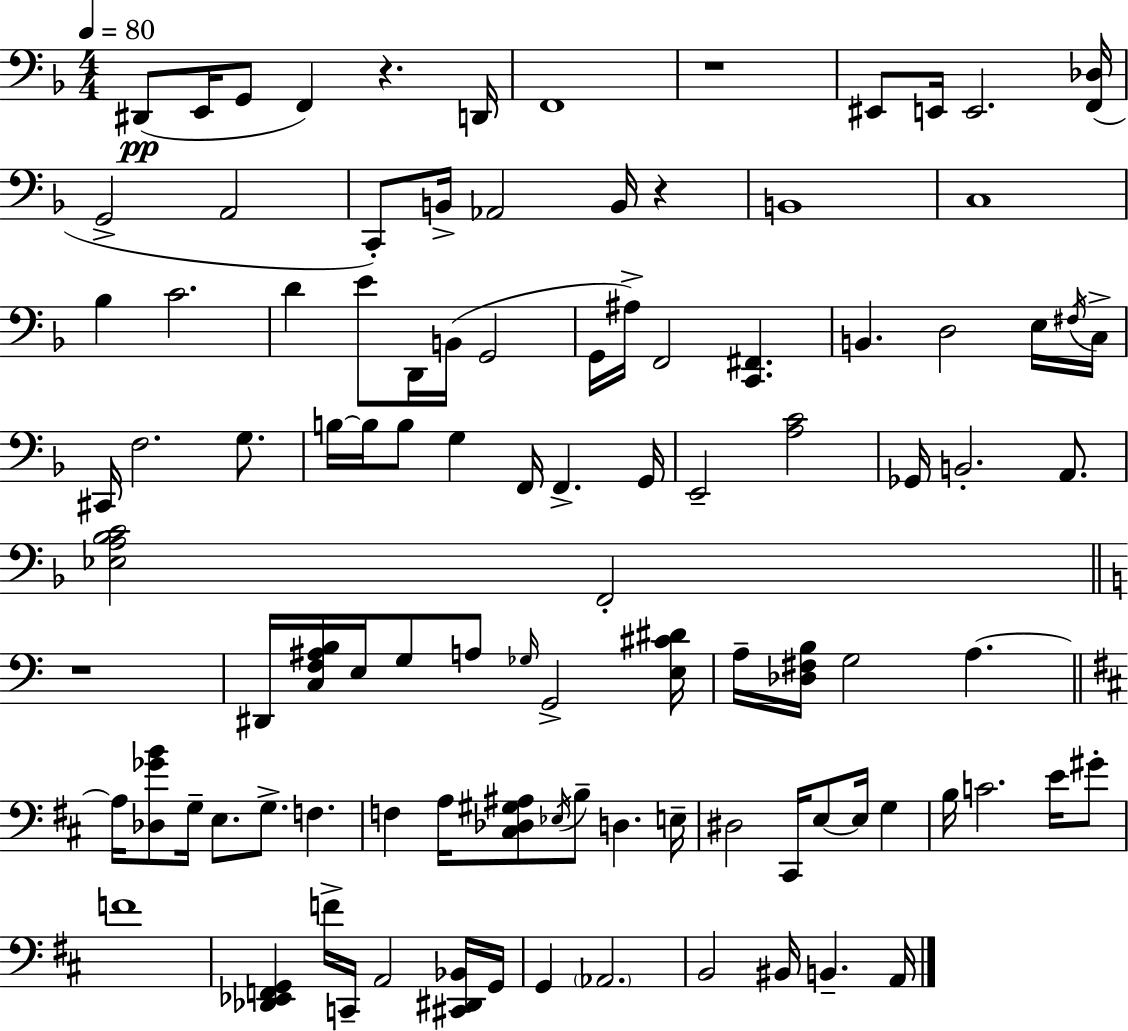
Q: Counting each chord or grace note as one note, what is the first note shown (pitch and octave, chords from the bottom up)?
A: D#2